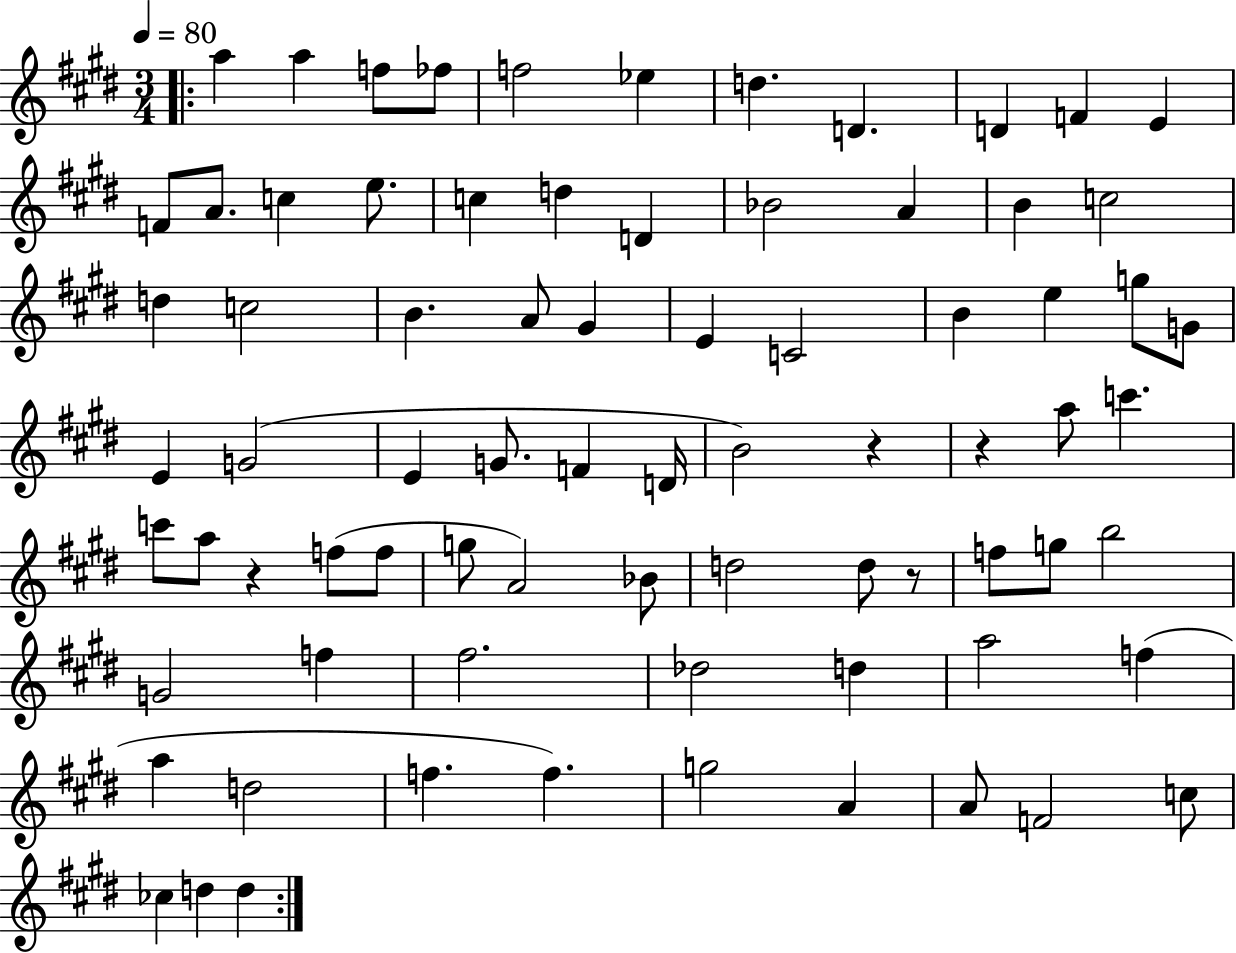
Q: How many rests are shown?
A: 4